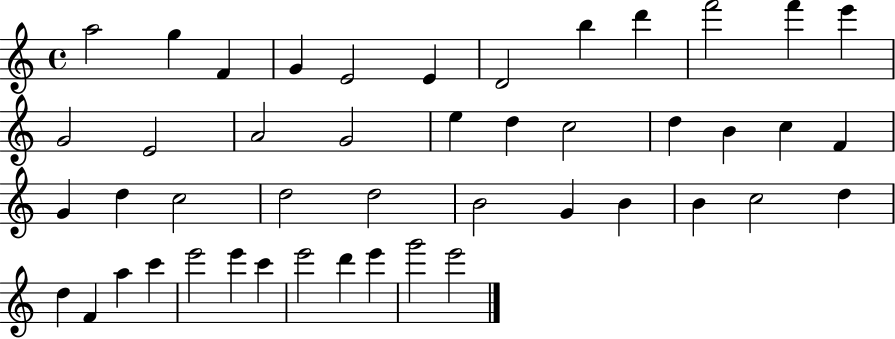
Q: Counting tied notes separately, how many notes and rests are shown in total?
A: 46